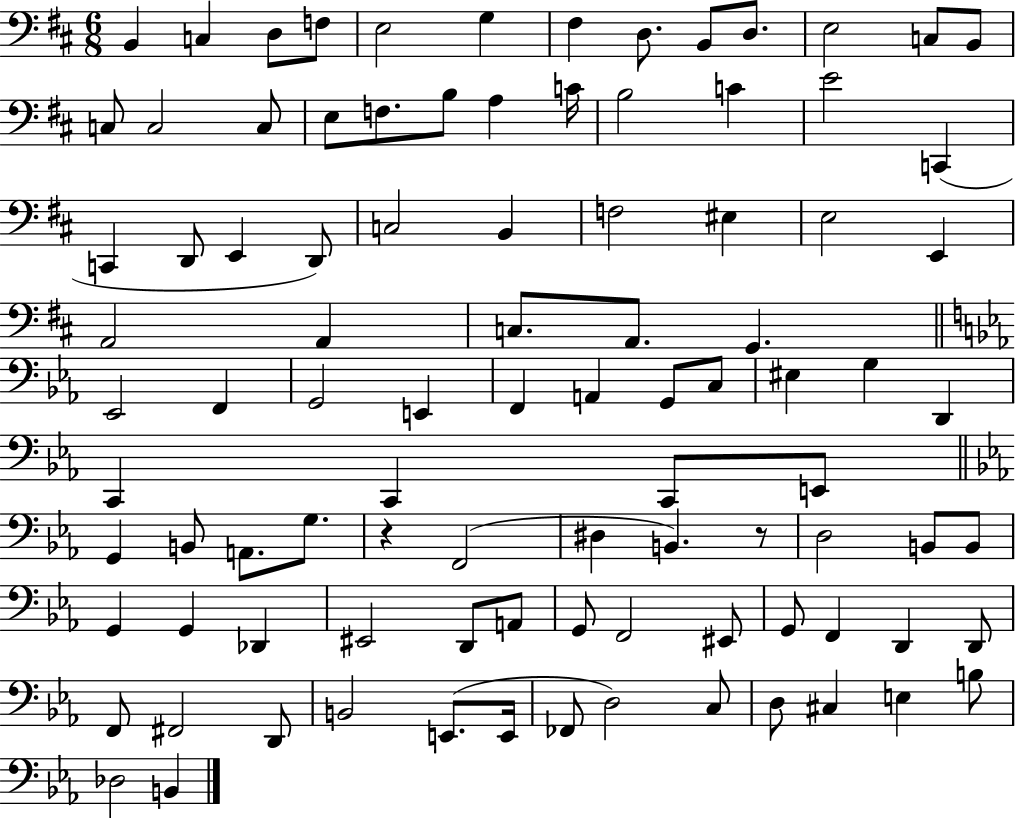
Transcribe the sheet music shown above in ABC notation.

X:1
T:
M:6/8
L:1/8
K:D clef=bass
B,,2 =C,2 D, =F, | E,4 G,2 | F,2 D,3/2 B,, D,3/2 | E,4 =C, B,, |
=C, =C,4 =C, | E, =F,3/2 B, A,2 =C/2 | B,4 =C2 | E4 (=C,,2 |
=C,,2 D,, E,,2 D,,) | =C,4 B,,2 | =F,4 ^E,2 | E,4 E,,2 |
A,,4 A,,2 | =C,3/2 A,,3/2 G,,3 ||
K:Eb clef=bass
E,,4 F,,2 | G,,4 =E,,2 | F,,2 =A,,2 G,, C, | ^E,2 G,2 D,,2 |
C,,2 C,,2 C,, =E,, ||
K:Cm clef=bass
G,,2 =B,, =A,,3/2 G,3/2 | z2 (F,,4 | ^D,2 =B,,3) z | D,4 =B,, =B,, |
G,,2 G,,2 _D,,2 | ^E,,4 D,, =A,, | G,, F,,4 ^E,, | G,, F,,2 D,,2 D,, |
F,, ^F,,4 D,, | =B,,4 (=E,,3/2 =E,,/2 | _F,, D,4) C, | D, ^C,2 =E,2 =B, |
_D,4 =B,,2 |]